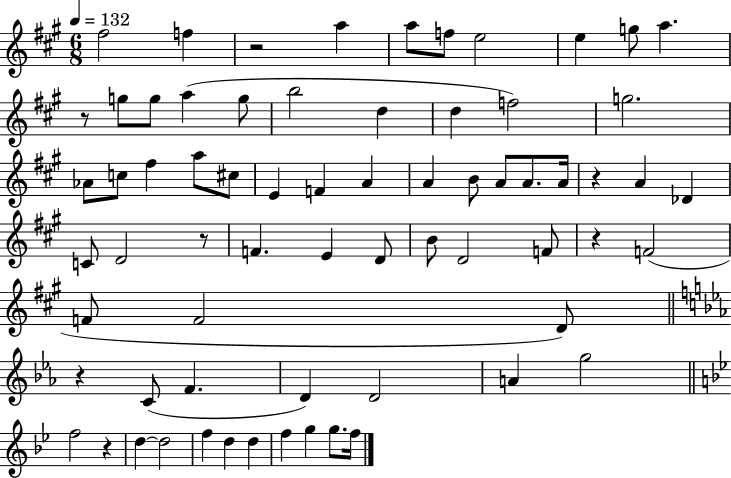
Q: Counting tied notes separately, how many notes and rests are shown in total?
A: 68